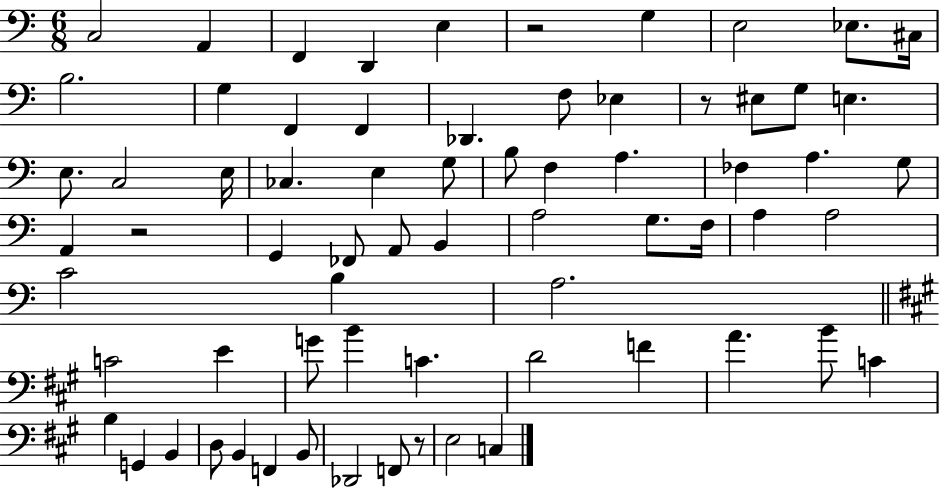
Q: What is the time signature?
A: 6/8